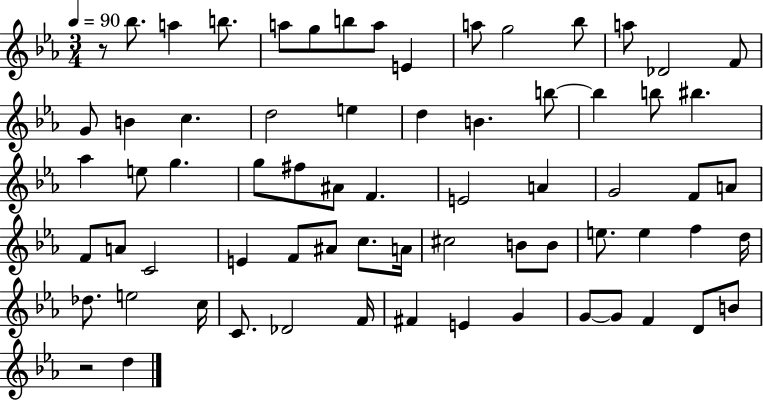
R/e Bb5/e. A5/q B5/e. A5/e G5/e B5/e A5/e E4/q A5/e G5/h Bb5/e A5/e Db4/h F4/e G4/e B4/q C5/q. D5/h E5/q D5/q B4/q. B5/e B5/q B5/e B#5/q. Ab5/q E5/e G5/q. G5/e F#5/e A#4/e F4/q. E4/h A4/q G4/h F4/e A4/e F4/e A4/e C4/h E4/q F4/e A#4/e C5/e. A4/s C#5/h B4/e B4/e E5/e. E5/q F5/q D5/s Db5/e. E5/h C5/s C4/e. Db4/h F4/s F#4/q E4/q G4/q G4/e G4/e F4/q D4/e B4/e R/h D5/q